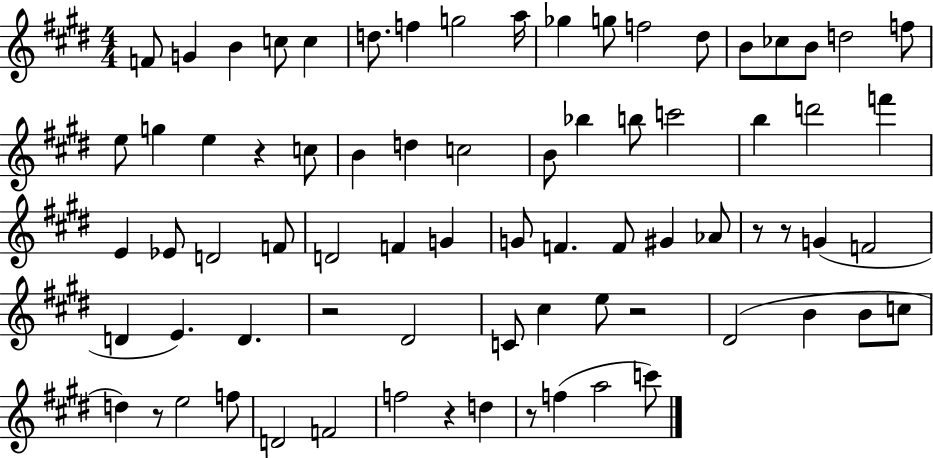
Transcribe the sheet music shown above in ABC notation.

X:1
T:
M:4/4
L:1/8
K:E
=F =G2 B2 =c =c2 | =d3/2 =f2 =g4 a/2 | _g2 =g =f4 d | B _c B =d4 =f |
e =g2 e2 z2 =c | B2 =d2 =c4 | B _b2 =b =c'4 | b2 =d'4 =f'2 |
E2 _E =D4 =F | =D4 =F2 =G2 | =G =F3 =F ^G2 _A | z z (=G2 =F4 |
=D2 E3) =D3 | z4 D4 | =C ^c2 e z4 | (D4 B2 B =c |
=d2) z e4 =f | =D4 =F4 | =f4 z2 =d2 | z (=f2 a4 =c') |]